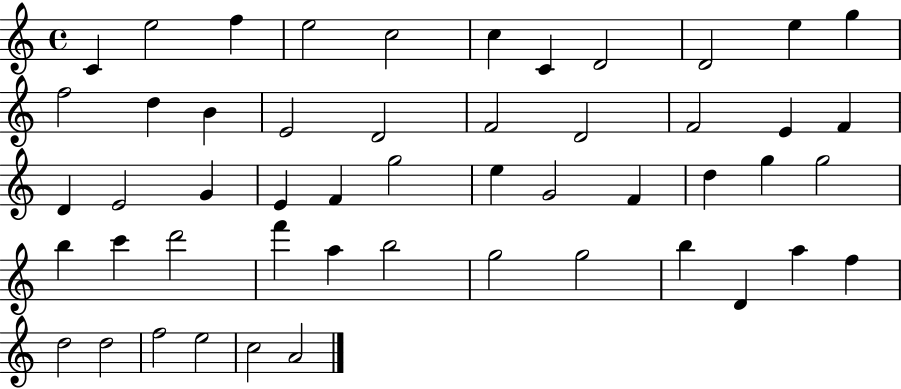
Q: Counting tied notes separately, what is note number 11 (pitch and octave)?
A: G5